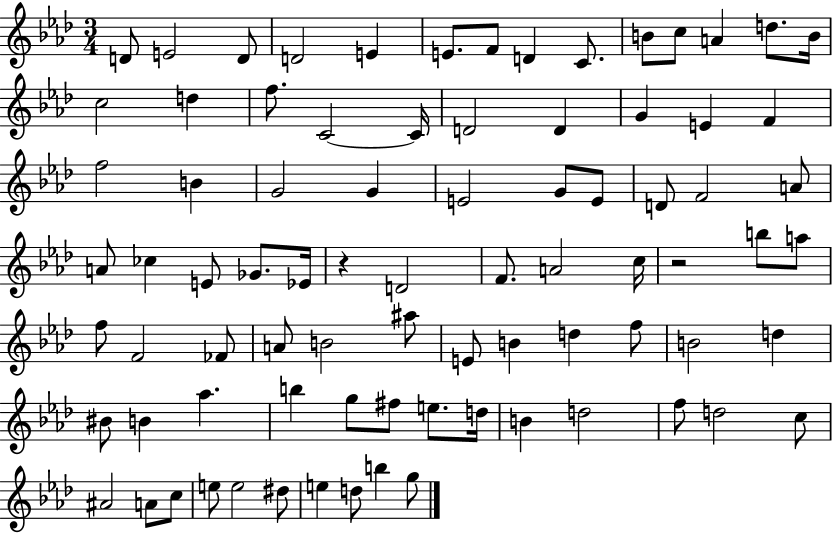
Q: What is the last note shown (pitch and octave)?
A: G5